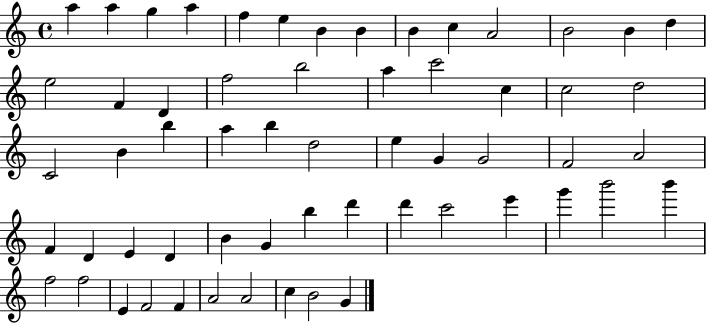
{
  \clef treble
  \time 4/4
  \defaultTimeSignature
  \key c \major
  a''4 a''4 g''4 a''4 | f''4 e''4 b'4 b'4 | b'4 c''4 a'2 | b'2 b'4 d''4 | \break e''2 f'4 d'4 | f''2 b''2 | a''4 c'''2 c''4 | c''2 d''2 | \break c'2 b'4 b''4 | a''4 b''4 d''2 | e''4 g'4 g'2 | f'2 a'2 | \break f'4 d'4 e'4 d'4 | b'4 g'4 b''4 d'''4 | d'''4 c'''2 e'''4 | g'''4 b'''2 b'''4 | \break f''2 f''2 | e'4 f'2 f'4 | a'2 a'2 | c''4 b'2 g'4 | \break \bar "|."
}